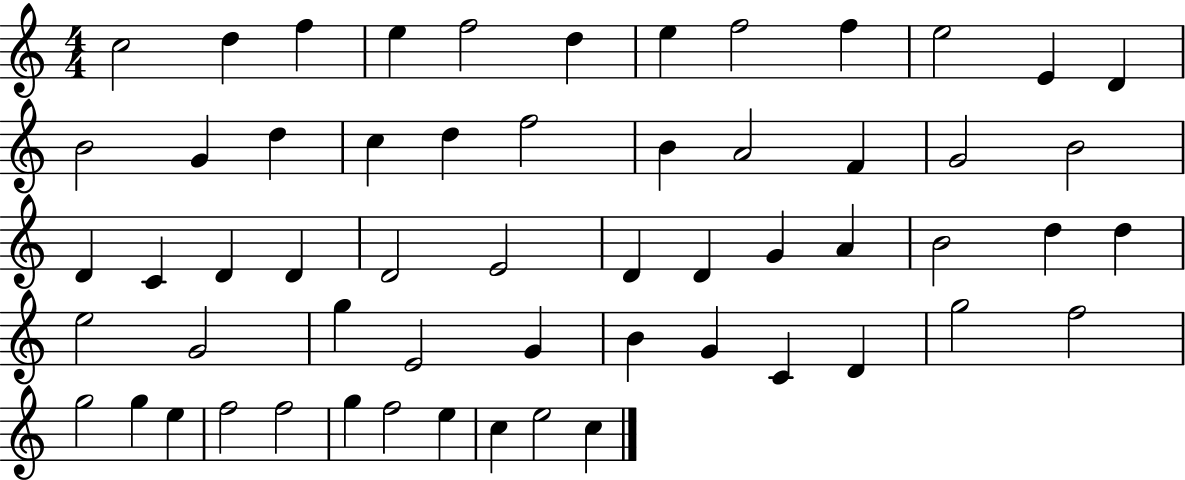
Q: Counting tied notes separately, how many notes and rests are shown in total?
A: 58